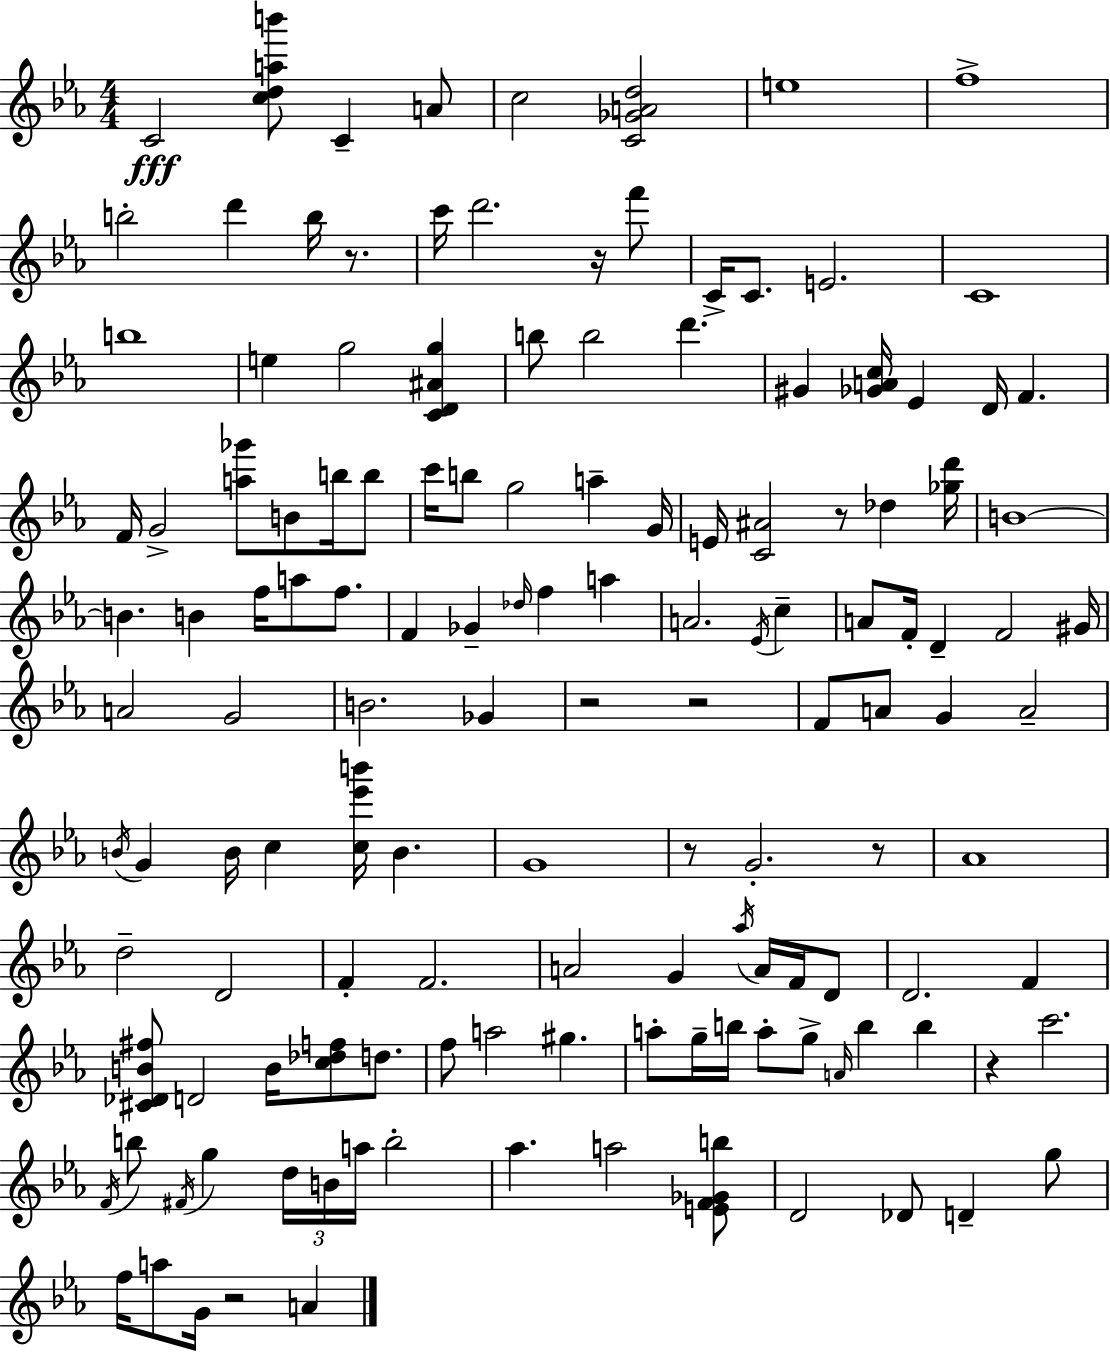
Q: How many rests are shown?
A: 9